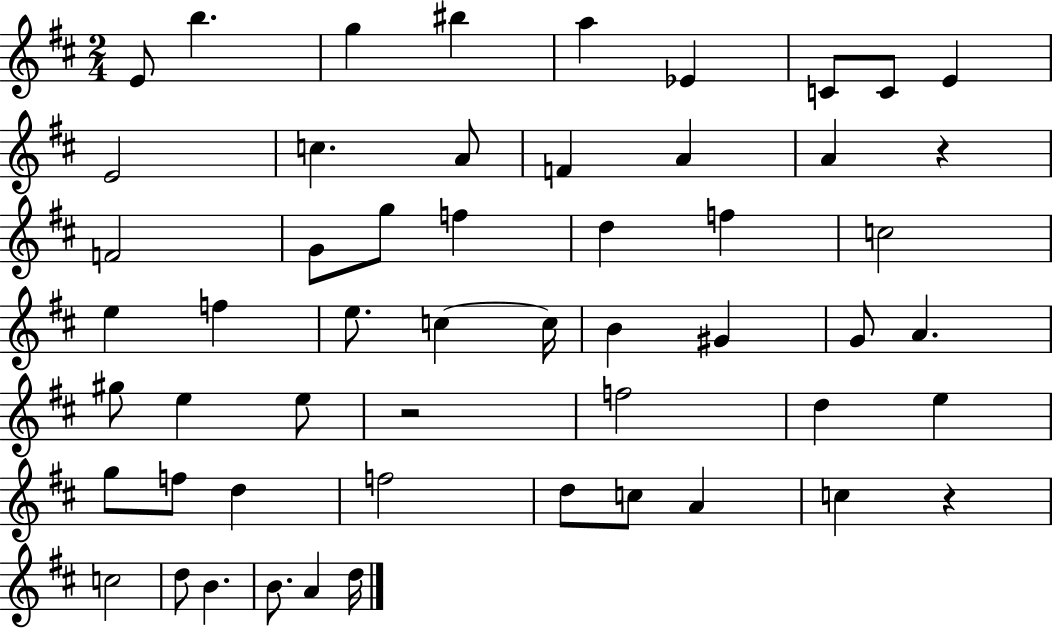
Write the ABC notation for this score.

X:1
T:
M:2/4
L:1/8
K:D
E b3 | g2 ^b2 | a2 _E2 | =C =C E2 |
E4 | =c3 A | =F2 A2 | A2 z2 |
=F4 | G g =f2 | d2 =f2 | =c4 |
e2 =f2 | e3/2 =c2- =c/2 | B2 ^G2 | G A3 |
^g e2 e | z4 | =f4 | d2 e2 |
g =f d2 | =f4 | d =c A2 | =c2 z2 |
=c4 | d B3 | B3/2 A2 d/2 |]